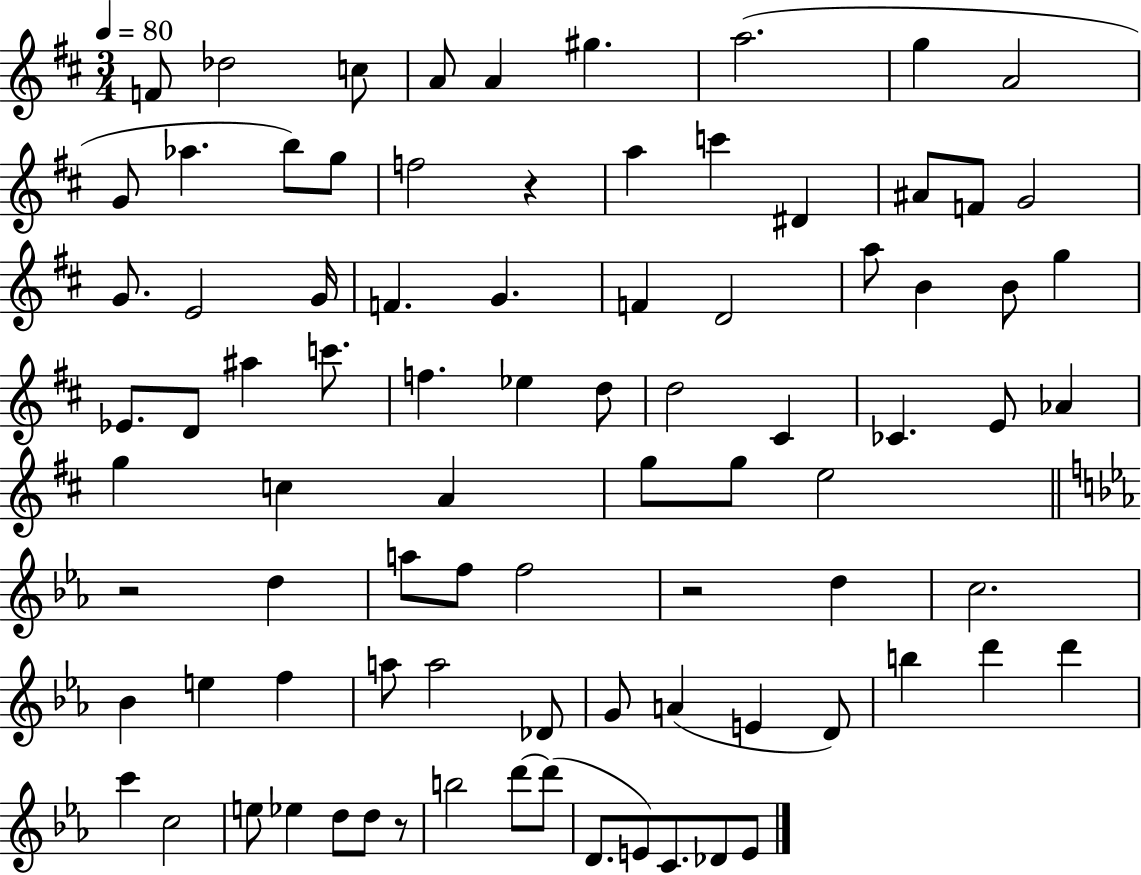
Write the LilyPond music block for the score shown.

{
  \clef treble
  \numericTimeSignature
  \time 3/4
  \key d \major
  \tempo 4 = 80
  f'8 des''2 c''8 | a'8 a'4 gis''4. | a''2.( | g''4 a'2 | \break g'8 aes''4. b''8) g''8 | f''2 r4 | a''4 c'''4 dis'4 | ais'8 f'8 g'2 | \break g'8. e'2 g'16 | f'4. g'4. | f'4 d'2 | a''8 b'4 b'8 g''4 | \break ees'8. d'8 ais''4 c'''8. | f''4. ees''4 d''8 | d''2 cis'4 | ces'4. e'8 aes'4 | \break g''4 c''4 a'4 | g''8 g''8 e''2 | \bar "||" \break \key c \minor r2 d''4 | a''8 f''8 f''2 | r2 d''4 | c''2. | \break bes'4 e''4 f''4 | a''8 a''2 des'8 | g'8 a'4( e'4 d'8) | b''4 d'''4 d'''4 | \break c'''4 c''2 | e''8 ees''4 d''8 d''8 r8 | b''2 d'''8~ d'''8( | d'8. e'8) c'8. des'8 e'8 | \break \bar "|."
}